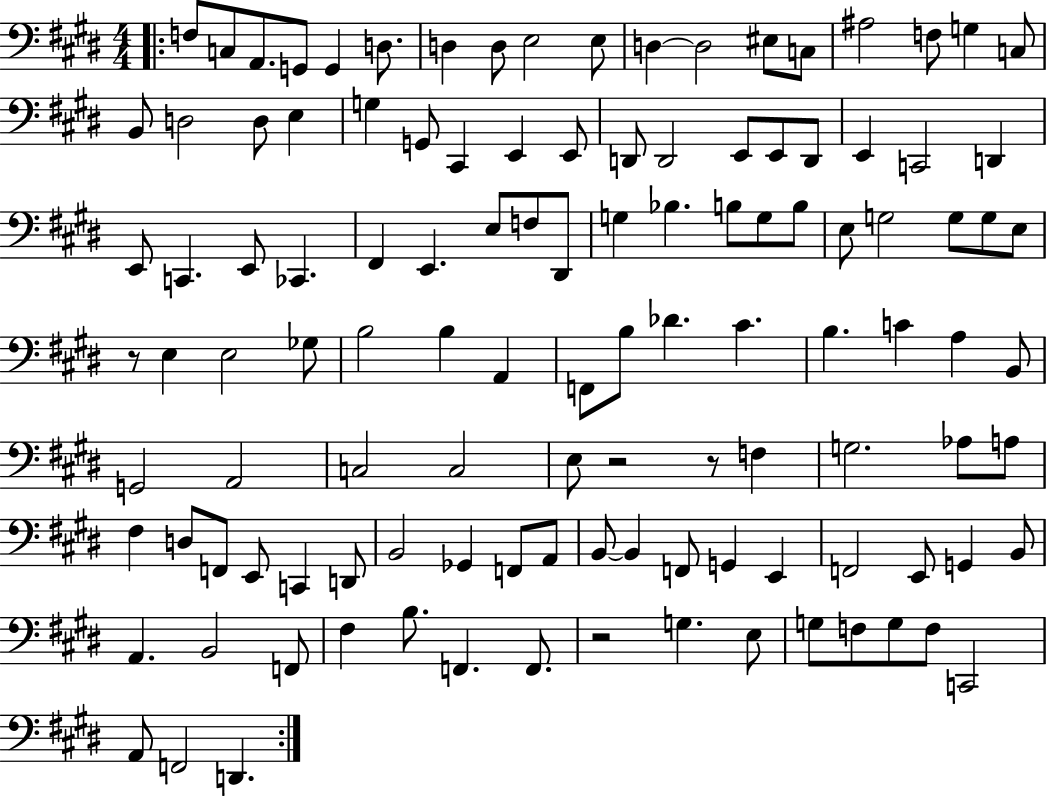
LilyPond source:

{
  \clef bass
  \numericTimeSignature
  \time 4/4
  \key e \major
  \repeat volta 2 { \bar ".|:" f8 c8 a,8. g,8 g,4 d8. | d4 d8 e2 e8 | d4~ d2 eis8 c8 | ais2 f8 g4 c8 | \break b,8 d2 d8 e4 | g4 g,8 cis,4 e,4 e,8 | d,8 d,2 e,8 e,8 d,8 | e,4 c,2 d,4 | \break e,8 c,4. e,8 ces,4. | fis,4 e,4. e8 f8 dis,8 | g4 bes4. b8 g8 b8 | e8 g2 g8 g8 e8 | \break r8 e4 e2 ges8 | b2 b4 a,4 | f,8 b8 des'4. cis'4. | b4. c'4 a4 b,8 | \break g,2 a,2 | c2 c2 | e8 r2 r8 f4 | g2. aes8 a8 | \break fis4 d8 f,8 e,8 c,4 d,8 | b,2 ges,4 f,8 a,8 | b,8~ b,4 f,8 g,4 e,4 | f,2 e,8 g,4 b,8 | \break a,4. b,2 f,8 | fis4 b8. f,4. f,8. | r2 g4. e8 | g8 f8 g8 f8 c,2 | \break a,8 f,2 d,4. | }
}